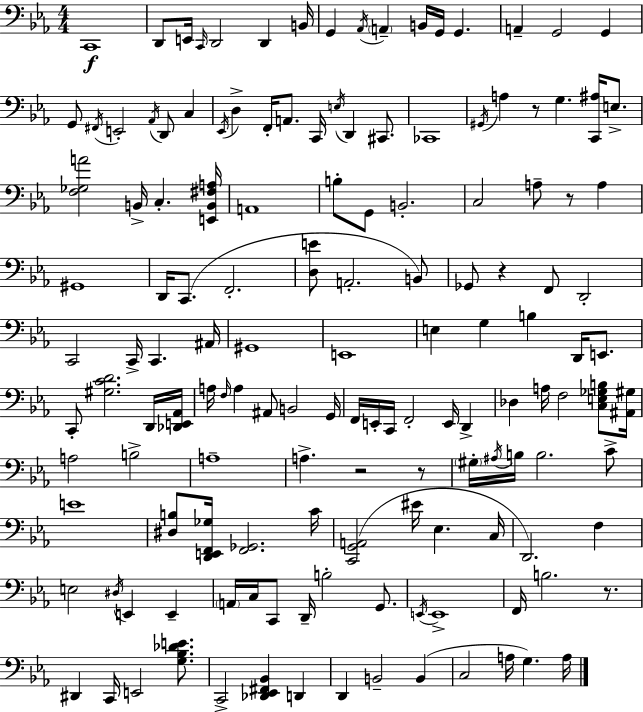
X:1
T:
M:4/4
L:1/8
K:Cm clef=bass
!f!C,,8 | D,, =E,,/2 {C,,/2} D,,4 D,,2 =B,,/2 | G,,2 {/A,,/2} !tenuto!=A,,2 =B,,/2 G,,/2 G,,3 | !tenuto!=A,,2 G,,4 G,,2 |
G,, {/^F,,/2} .=E,,4 {/A,,/2} D,, C,2 | {/E,,/2} !accent!D,2 .F,,/2 =A,,3/2 C,,/2 {/=E,/2} D,,2 ^C,,3/2 | _C,,8 | {/^G,,/2} =A,2 z =G,3 [C,,^A,]/2 !accent!=E,3/2 |
[F,_G,=A]4 !accent!=B,,/2 .C,3 [=E,,=B,,^F,=A,]/2 | =A,,8 | .=B, G,, .=B,,6 | C,4 !tenuto!=A, z =A,2 |
^G,,8 | D,,/2 (C,,3/2 .F,,6 | [D,=E] .=A,,6 =B,,) | _G,, z2 F,, .D,,4 |
C,,4 !accent!C,,/2 C,,3 ^A,,/2 | ^G,,8 | =E,,8 | =E,2 G,2 =B,2 D,,/2 =E,,3/2 |
.C,, [^G,CD]6 D,,/2 [_D,,=E,,A,,]/2 | =A,/2 {F,/2} =A,2 ^A,, =B,,4 G,,/2 | F,,/2 .=E,,/2 C,,/2 .F,,4 =E,,/2 !accent!D,,2 | _D,2 =A,/2 F,4 [C,=E,_G,=B,] [^A,,^G,]/2 |
=A,4 !accent!=B,4 | !tenuto!=A,8 | !accent!=A,3 z4 z | .^G,/2 {/^A,/2} =B,/2 =B,6 !accent!C |
=E8 | [^D,=B,] [=D,,=E,,F,,_G,]/2 [F,,_G,,]6 C/2 | ([C,,G,,=A,,]4 ^E/2 _E,3 C,/2 | D,,6) F,2 |
=E,4 {/^D,/2} =E,,2 !tenuto!=E,,2 | =A,,/2 C,/2 C,, !tenuto!D,,/2 .=B,4 G,,3/2 | {/=E,,/2} !accent!=E,,8 | F,,/2 =B,6 z3/2 |
^D,,2 C,,/2 =E,,4 [G,B,_D=E]3/2 | !accent!C,,4 [_D,,E,,^F,,B,,]2 =D,,2 | D,,2 !tenuto!=B,,4 (=B,,2 | C,4 =A,/2 G,3) =A,/2 |]